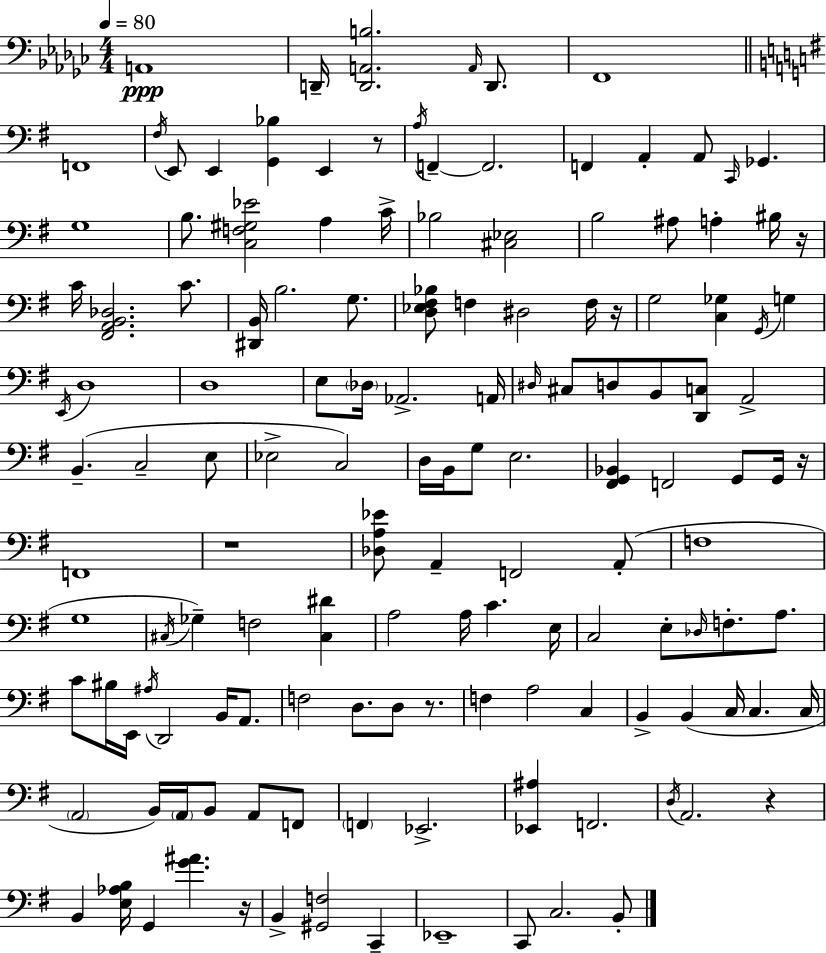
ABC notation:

X:1
T:
M:4/4
L:1/8
Q:1/4=80
K:Ebm clef=bass
!ppp!=A,,8 | !tenuto!=D,,/2 [=D,,=A,,=B,]6 {=A,,/2} =D,,3/2 | F,,8 ||
K:Em clef=bass
=F,,8 | {/F,/2} E,, E,,2 [G,,_B,]2 E,,2 z | {/A,/2} !tenuto!=F,,2- =F,,6 | =F,,2 .A,,2 A,, {C,,/2} _G,,3 |
G,8 | B,3/2 [C,=F,^G,_E]4 A,2 !accent!C/2 | _B,4 [^C,_E,]4 | B,4 ^A, .=A,2 ^B,/2 z/2 |
C/2 [F,,A,,B,,_D,]6 C3/2 | [^D,,B,,]/2 B,6 G,3/2 | [D,_E,F,_B,] =F,2 ^D,4 =F,/2 z/2 | G,4 [C,_G,]2 {/=G,,/2} =G,2 |
{/E,,/2} D,8 | D,8 | E, _D,/2 !accent!_A,,6 =A,,/2 | {^D,/2} ^C, =D, B,, [=D,,=C,] !accent!A,,4 |
(!tenuto!B,,3 !tenuto!C,4 E, | !accent!_E,4 C,4) | D,/2 B,,/2 G, E,6 | [F,,G,,_B,,]2 =F,,4 G,, G,,/2 z/2 |
=F,,8 | z8 | [_D,A,_E] !tenuto!A,,2 =F,,4 (.A,, | =F,8 |
G,8 | {/^C,/2} !tenuto!_G,2) =F,4 [^C,^D]2 | A,4 A,/2 C3 E,/2 | C,4 .E, {_D,/2} .=F,3/2 A,3/2 |
C ^B,/2 E,,/2 {/^A,/2} D,,4 =B,,/2 =A,,3/2 | =F,4 D,3/2 D, z3/2 | =F,2 A,4 C,2 | !accent!B,,2 (B,,2 C,/2 C,3 C,/2 |
A,,4 B,,/2) A,,/2 B,, A,, =F,, | =F,,2 !accent!_E,,6 | [_E,,^A,]2 =F,,6 | {/D,/2} A,,6 z2 |
B,,2 [E,_A,B,]/2 G,,2 [G^A]3 z/2 | !accent!B,,2 [^G,,=F,]4 !tenuto!C,,2 | !tenuto!_E,,8 | C,, C,6 .B,, |]